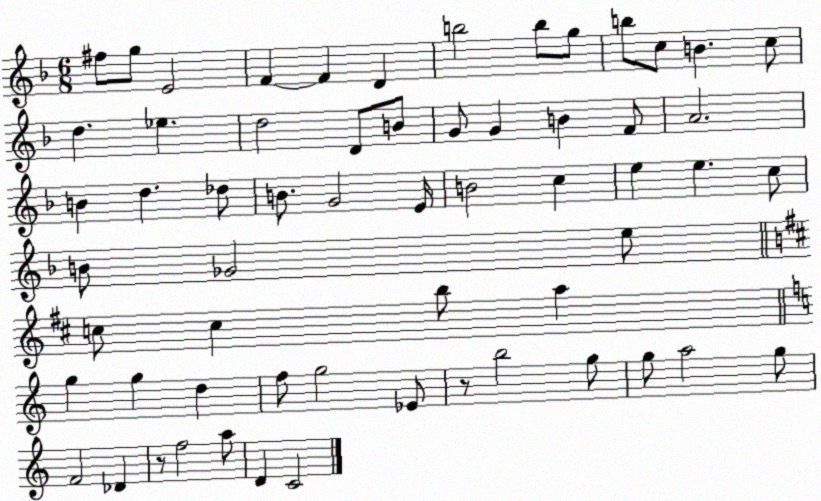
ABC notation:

X:1
T:
M:6/8
L:1/8
K:F
^f g E4 | F2- F2 D2 | =b4 =b g | =b c =B3 c |
d3 _e3 | d4 D =B | G G2 =B2 F | A6 |
=B2 d3 _d | =B3/2 G4 E/2 | =B4 c2 | e2 e3 c |
=B _G4 e ||
K:D
=c =c2 b a2 ||
K:C
g2 g2 d2 | f g4 _E | z b4 g | g a4 g |
F4 _D2 | z f4 a | D2 C4 |]